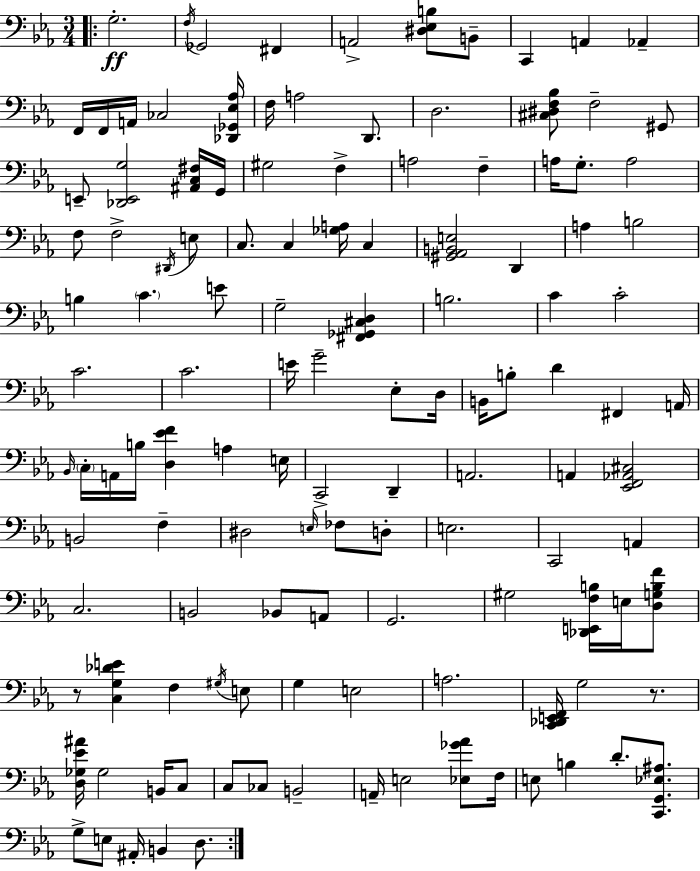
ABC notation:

X:1
T:
M:3/4
L:1/8
K:Cm clef=bass
|: !ff!.G,6 | {/F,/2} _G,,4 ^F,,2 | !accent!=A,,4 [^D,E,=B,] !tenuto!=B,, | C,,2 =A,,2 !tenuto!_A,,2 |
F,,/2 F,,/2 =A,,/2 _C,4 [_D,,_G,,E,_A,]/2 | F,/2 =A,4 D,,3/2 | D,6 | [^C,^D,F,B,] !tenuto!F,4 ^G,, |
!tenuto!=E,, [_D,,=E,,G,]4 [^A,,C,^F,]/2 G,,/2 | ^G,4 !accent!F,2 | =A,4 !tenuto!F,2 | =A,/2 .G,3/2 =A,4 |
F, !accent!F,4 {/^D,,/2} =E, | C,3/2 C,2 [_G,=A,]/2 C,2 | [^G,,A,,=B,,=E,]4 D,,2 | =A,2 =B,4 |
=B,2 C3 =E | !tenuto!G,4 [^F,,_G,,^C,D,]2 | =B,6 | C2 .C4 |
C6 | C6 | =E/2 !tenuto!G4 ._E, D,/2 | =B,,/2 .=B, D2 ^F,,2 =A,,/2 |
{B,,/2} .C,/2 =A,,/2 =B,/2 [D,EF]2 =A,2 =E,/2 | !accent!C,,4 !tenuto!D,,2 | =A,,6 | =A,,2 [E,,F,,_A,,^C,]4 |
=B,,4 !tenuto!F,2 | ^D,4 {=E,/2} _F, .=D, | =E,6 | C,,4 =A,,2 |
C,6 | =B,,4 _B,, =A,, | G,,6 | ^G,4 [_D,,=E,,F,=B,]/2 =E,/2 [=D,=G,=B,F] |
z [C,G,_D=E]2 F,2 {/^G,/2} =E, | G,2 =E,4 | =A,6 | [C,,_D,,=E,,F,,]/2 G,4 z3/2 |
[D,_G,E^A]/2 _G,4 =B,,/2 C, | C, _C, !tenuto!=B,,4 | !tenuto!=A,,/2 =E,4 [_E,_G_A] F,/2 | =E, =B,2 .D3/2 [C,,G,,_E,^A,]3/2 |
!accent!G, =E, .^A,,/2 =B,,2 D,3/2 :|